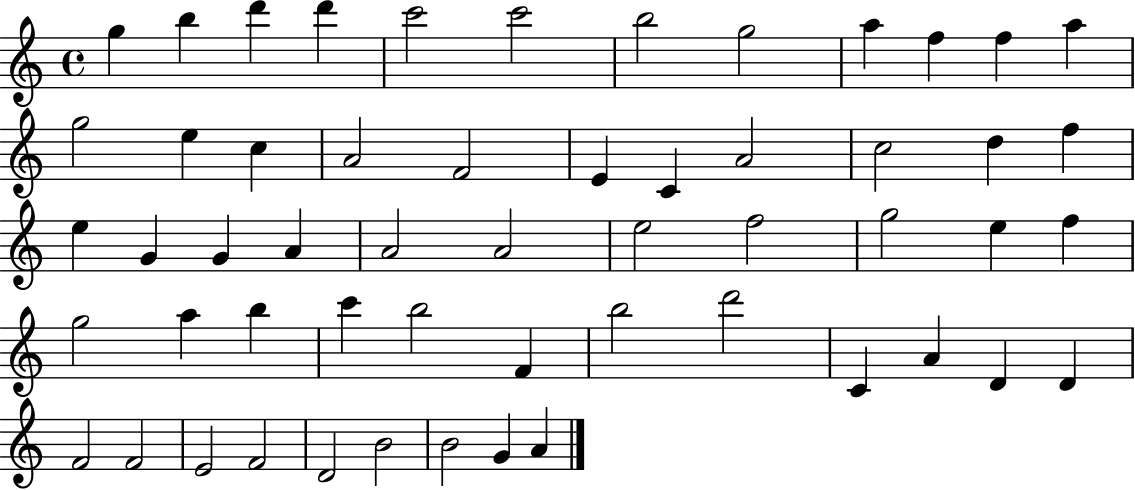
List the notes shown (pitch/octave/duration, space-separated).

G5/q B5/q D6/q D6/q C6/h C6/h B5/h G5/h A5/q F5/q F5/q A5/q G5/h E5/q C5/q A4/h F4/h E4/q C4/q A4/h C5/h D5/q F5/q E5/q G4/q G4/q A4/q A4/h A4/h E5/h F5/h G5/h E5/q F5/q G5/h A5/q B5/q C6/q B5/h F4/q B5/h D6/h C4/q A4/q D4/q D4/q F4/h F4/h E4/h F4/h D4/h B4/h B4/h G4/q A4/q